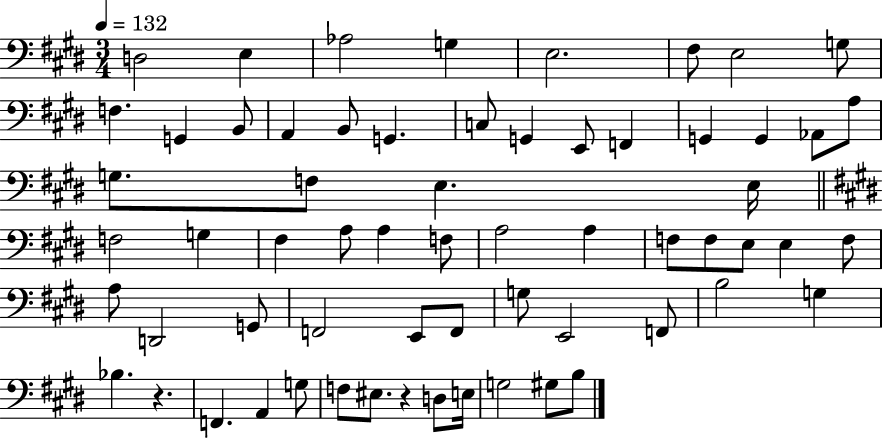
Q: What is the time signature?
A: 3/4